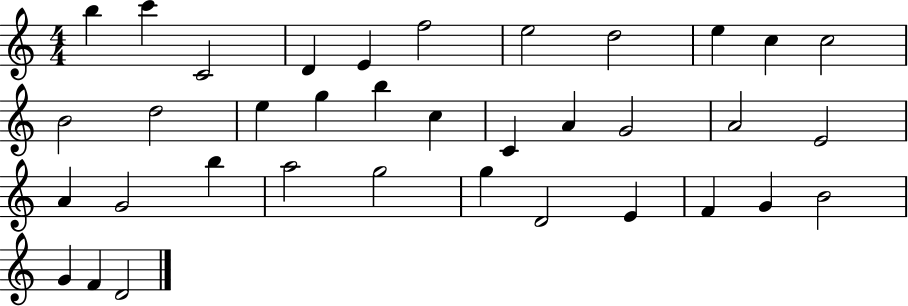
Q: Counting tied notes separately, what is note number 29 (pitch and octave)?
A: D4